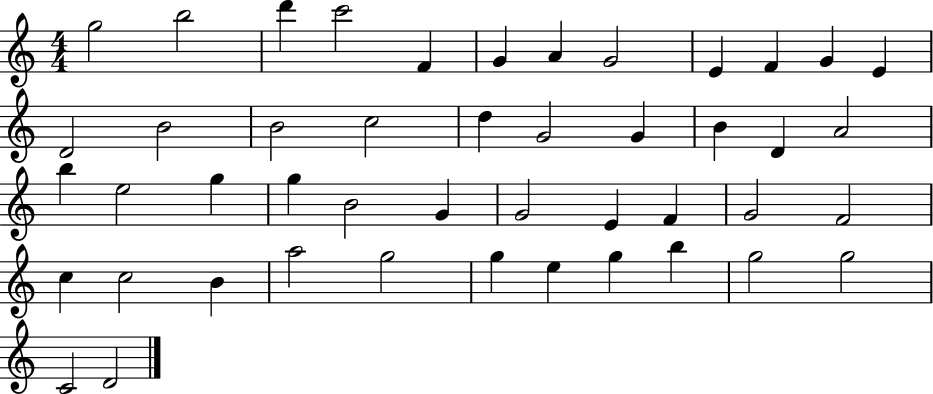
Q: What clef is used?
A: treble